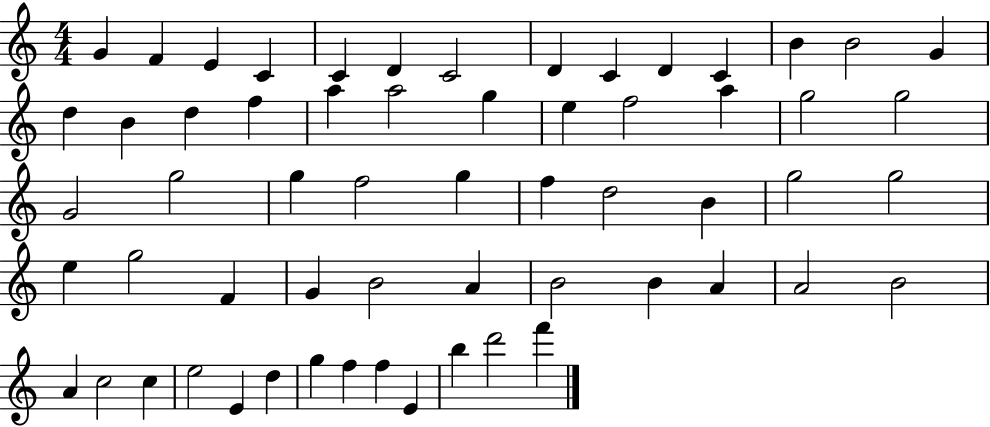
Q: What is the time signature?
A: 4/4